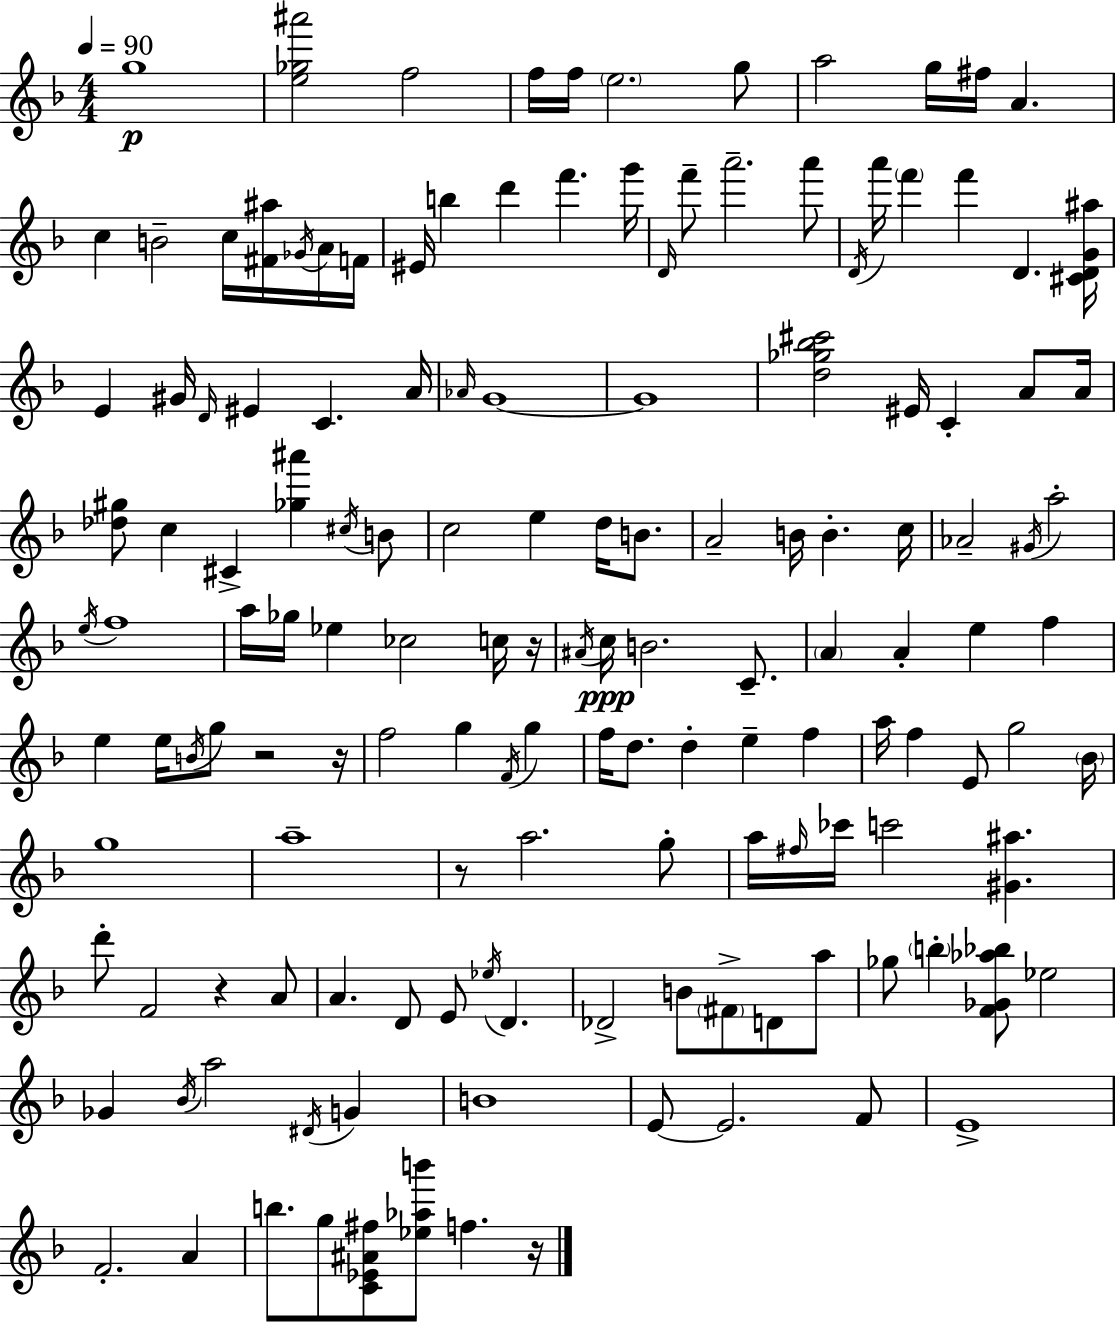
X:1
T:
M:4/4
L:1/8
Q:1/4=90
K:Dm
!p!g8 | [e_g^a']4 f4 | f/2 f/2 e6 g | a4 g/2 ^f/2 A3 |
c2 !tenuto!=B4 c/2 [^F^a]/2 {/_G/2} =A/2 =F/2 | ^E/2 =b2 d'2 f'3 g'/2 | {D/2} !tenuto!f' !tenuto!a'6 a' | {/D/2} a'/2 f'2 f'2 D3 [^CDG^a]/2 |
E2 ^G/2 {D/2} ^E2 C3 A/2 | {_A/2} G8- | G8 | [d_gb^c']4 ^E/2 .=C2 A A/2 |
[_d^g] c2 !accent!^C2 [_g^a']2 {/^c/2} =B | c4 e2 d/2 =B3/2 | !tenuto!A4 =B/2 .=B3 c/2 | !tenuto!_A4 {/^G/2} .=a4 |
{/e/2} f8 | a/2 _g/2 _e2 _c4 =c/2 z/2 | {/^A/2} !ppp!c/2 =B6 !tenuto!C3/2 | A2 .A2 e2 f2 |
e2 e/2 {/=B/2} g z4 z/2 | f4 g2 {/F/2} g2 | f/2 d3/2 .d2 !tenuto!e2 f2 | a/2 f2 E g4 B/2 |
g8 | !tenuto!a8 | z a6 .g | a/2 {^f/2} _c'/2 =c'4 [^G^a]3 |
.d' F4 z2 A | A3 D E {/_e/2} D3 | !accent!_D4 =B !accent!^F =D a | _g .=b2 [F_G_a_b] _e4 |
_G2 {/B/2} a4 {/^D/2} =G2 | =B8 | E- E6 F | !accent!E8 |
.F6 A2 | =b3/2 g [C_E^A^f] [_e_a=b'] =f3 z/2 |]